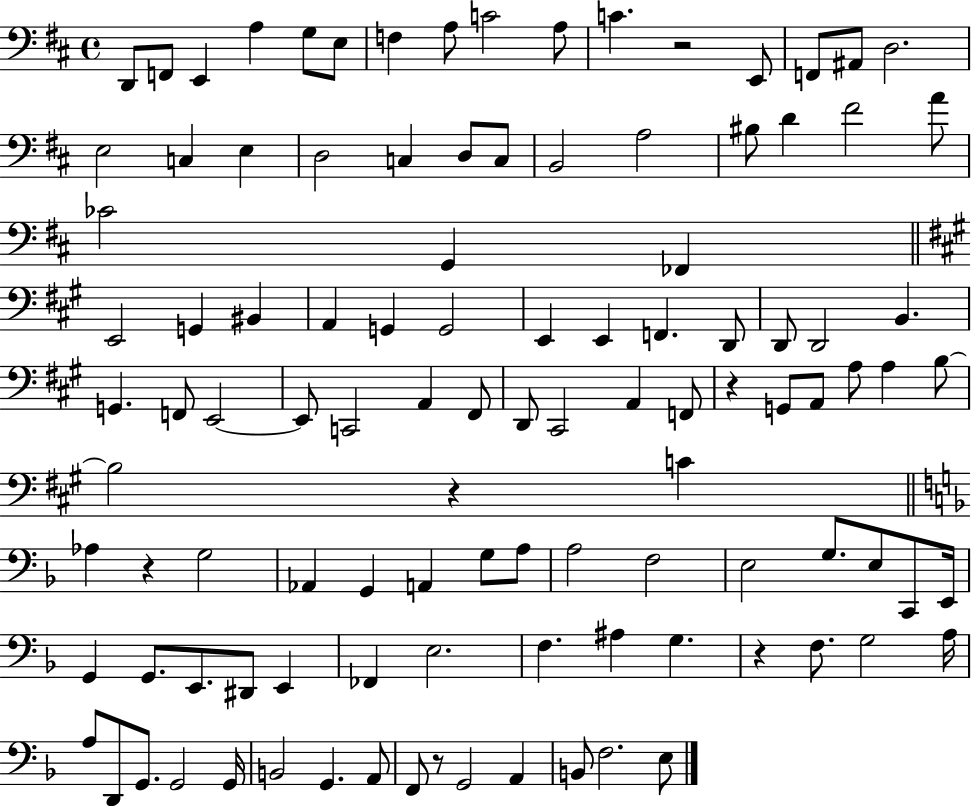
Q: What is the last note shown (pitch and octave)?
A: E3